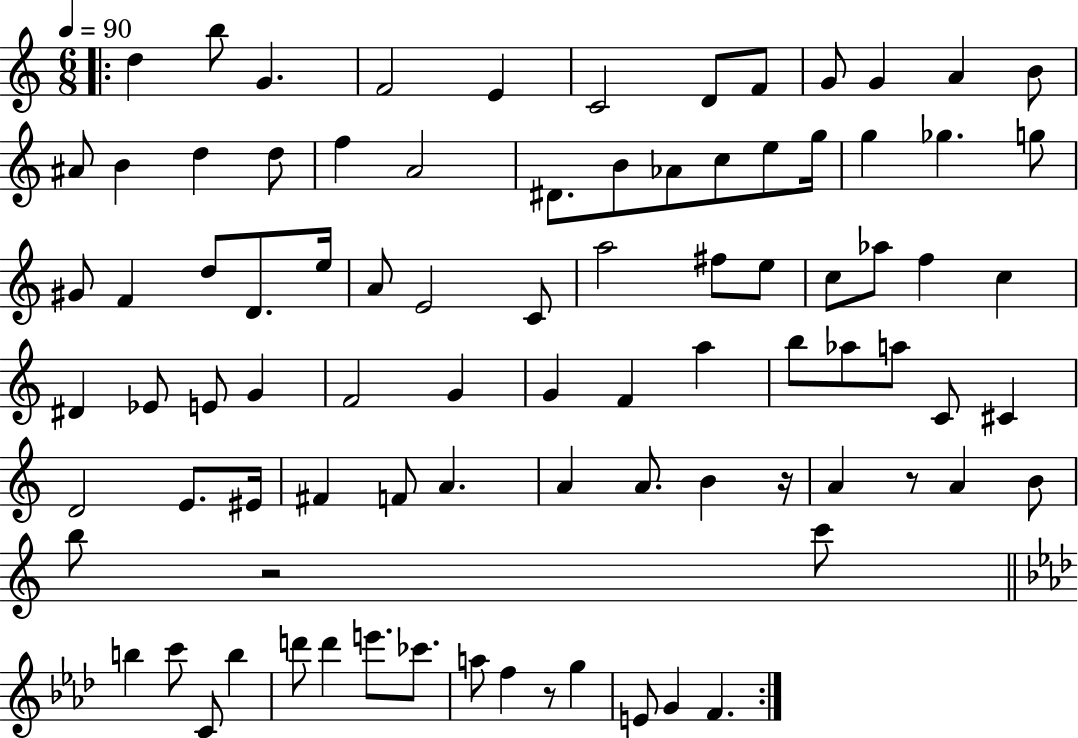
X:1
T:
M:6/8
L:1/8
Q:1/4=90
K:C
|: d2 b G3 | F4 E2 | C4 D F | G G2 A2 B |
^A B2 d2 d | f2 A4 | ^D3/2 B _A c e g/2 | g2 _g3 =g |
^G F2 d D3/2 e/2 | A E4 C | a4 ^f e | c _a f2 c2 |
^D2 _E =E G2 | F4 G2 | G2 F2 a2 | b _a =a C ^C2 |
D4 E3/2 ^E/2 | ^F2 =F A3 | A2 A3/2 B2 z/2 | A2 z A2 B |
b z4 c' ||
K:Ab
=b2 c' C =b2 | =d' =d'2 =e'3/2 _c'3/2 | =a f2 z g2 | =E G2 F3 :|